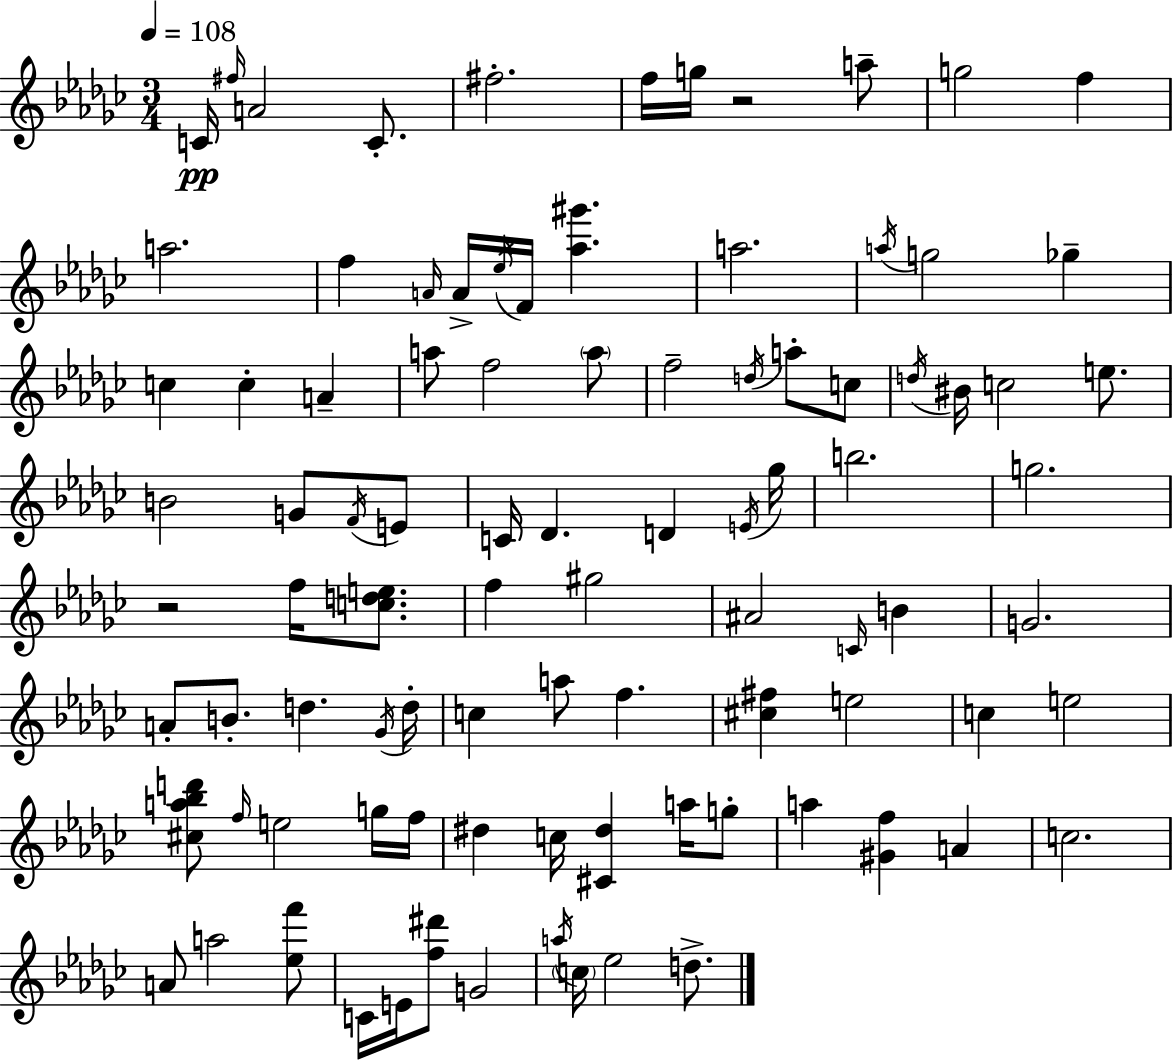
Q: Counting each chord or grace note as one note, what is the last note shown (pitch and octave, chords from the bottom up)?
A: D5